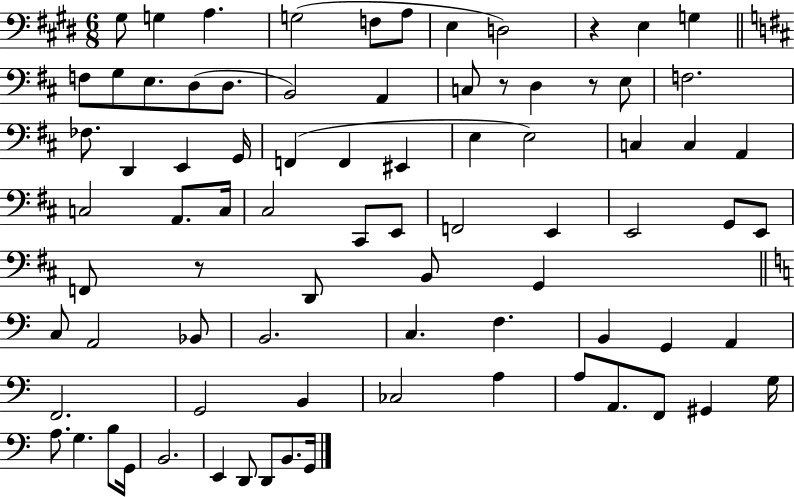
{
  \clef bass
  \numericTimeSignature
  \time 6/8
  \key e \major
  gis8 g4 a4. | g2( f8 a8 | e4 d2) | r4 e4 g4 | \break \bar "||" \break \key b \minor f8 g8 e8. d8( d8. | b,2) a,4 | c8 r8 d4 r8 e8 | f2. | \break fes8. d,4 e,4 g,16 | f,4( f,4 eis,4 | e4 e2) | c4 c4 a,4 | \break c2 a,8. c16 | cis2 cis,8 e,8 | f,2 e,4 | e,2 g,8 e,8 | \break f,8 r8 d,8 b,8 g,4 | \bar "||" \break \key c \major c8 a,2 bes,8 | b,2. | c4. f4. | b,4 g,4 a,4 | \break f,2. | g,2 b,4 | ces2 a4 | a8 a,8. f,8 gis,4 g16 | \break a8. g4. b8 g,16 | b,2. | e,4 d,8 d,8 b,8. g,16 | \bar "|."
}